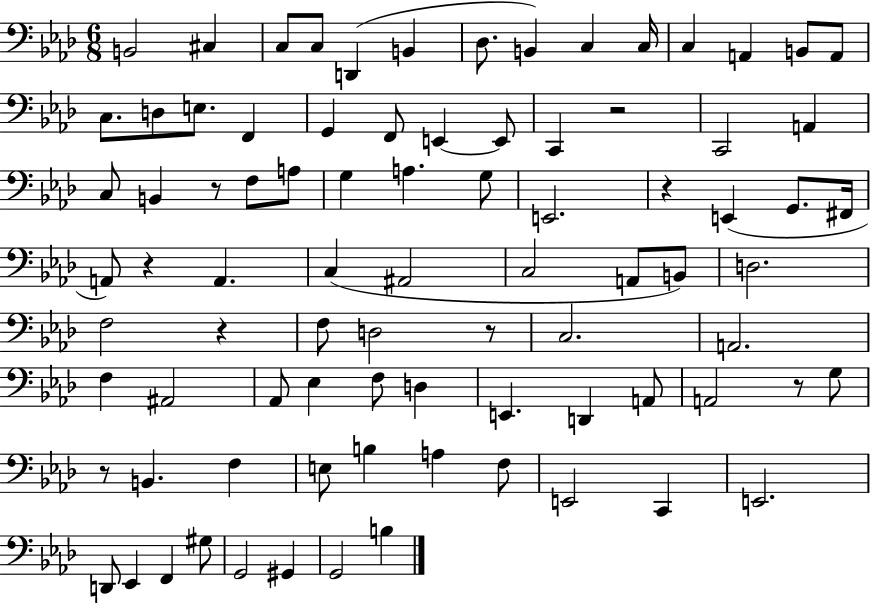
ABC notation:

X:1
T:
M:6/8
L:1/8
K:Ab clef=bass
=B,,4 ^C,2 | C, C, (=D,,2 =B,,2 | D,3/2 =B,,2) C,2 C,/2 | C,2 =A,,2 =B,, =A,, |
C,3/2 =D, =E,3/2 F,,2 | G,,2 F,, =E,,2- =E,, | C,,2 z4 | C,,4 =A,,2 |
C, =B,,2 z F, =A, | G,2 =A,3 G, | =E,,6 | z2 (=E,,2 G,,3/2 ^F,,/2 |
=A,,) z2 =A,,3 | (C,2 ^A,,4 | C,4 =A,, =B,,) | =D,6 |
F,4 z2 | F, =D,4 z | C,6 | =A,,6 |
F,2 ^A,,4 | A,, E,2 F, =D,2 | =E,,3 =D,,2 =A,, | =A,,4 z G, |
z =B,,3 F,2 | =E, =B,2 =A,2 F, | =E,,4 C,,2 | =E,,6 |
=D,, E,,2 F,,2 ^G, | G,,4 ^G,,2 | G,,4 =B,2 |]